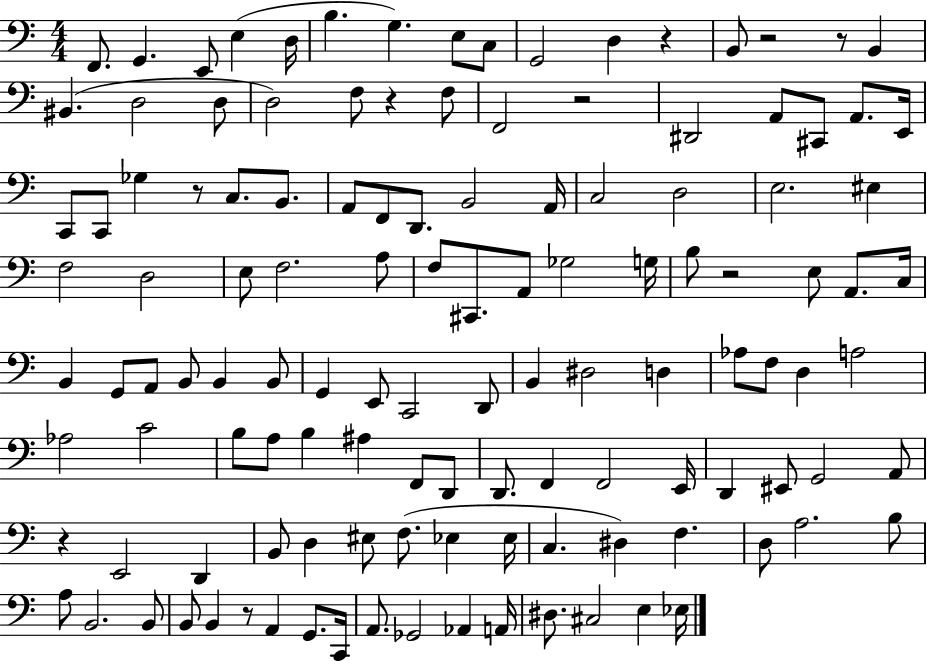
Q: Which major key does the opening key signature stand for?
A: C major